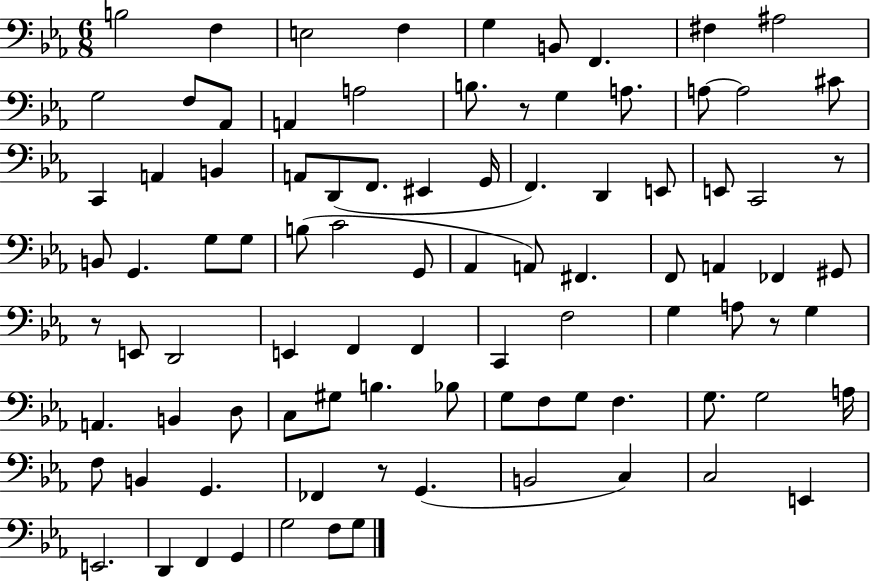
X:1
T:
M:6/8
L:1/8
K:Eb clef=bass
=B,4 F,2 | =E,4 F,2 | G,2 =B,, F,,3 | ^F,2 ^A,4 |
G,4 F, A,, | =A,,2 =A,4 | =B,3/2 z G,2 =A,3/2 | =A,- =A,4 ^C |
C,,2 =A,,2 =B,,2 | =A,, (D,, F,,3/2 ^E,,2 G,,/2 | F,,3) D,,2 =E,, | =E,, C,,4 z |
=B,, G,,3 G, G, | (=B, C4 G,, | A,,2 =A,,) ^F,,3 | F,, =A,,2 _F,,2 ^G,, |
z =E,, D,,4 | =E,,2 F,,2 F,,2 | C,,2 F,4 | G,2 =A, z G,2 |
=A,,3 =B,,2 D, | C, ^G, =B,3 _B, | G, F, G, F,3 | G,3/2 G,4 =A,/2 |
F, =B,,2 G,,3 | _F,,2 z (G,,3 | =B,,4 C,2) | C,4 =E,,2 |
=E,,6 | D,,2 F,,2 G,,2 | G,4 F, G, |]